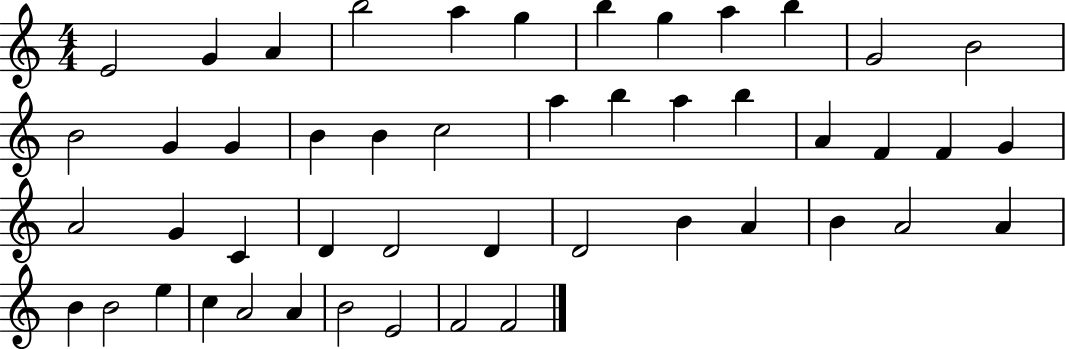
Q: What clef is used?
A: treble